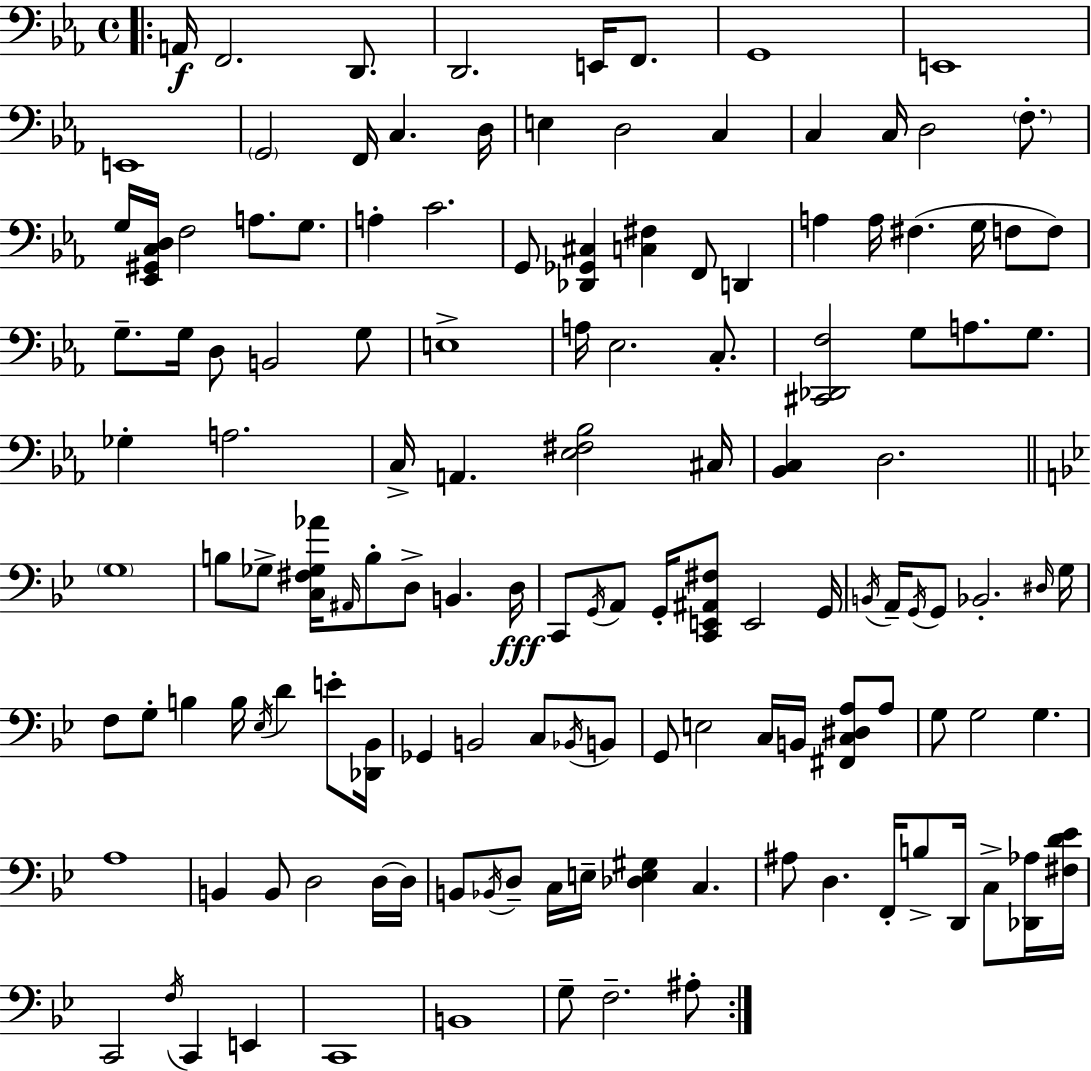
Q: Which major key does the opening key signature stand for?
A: Eb major